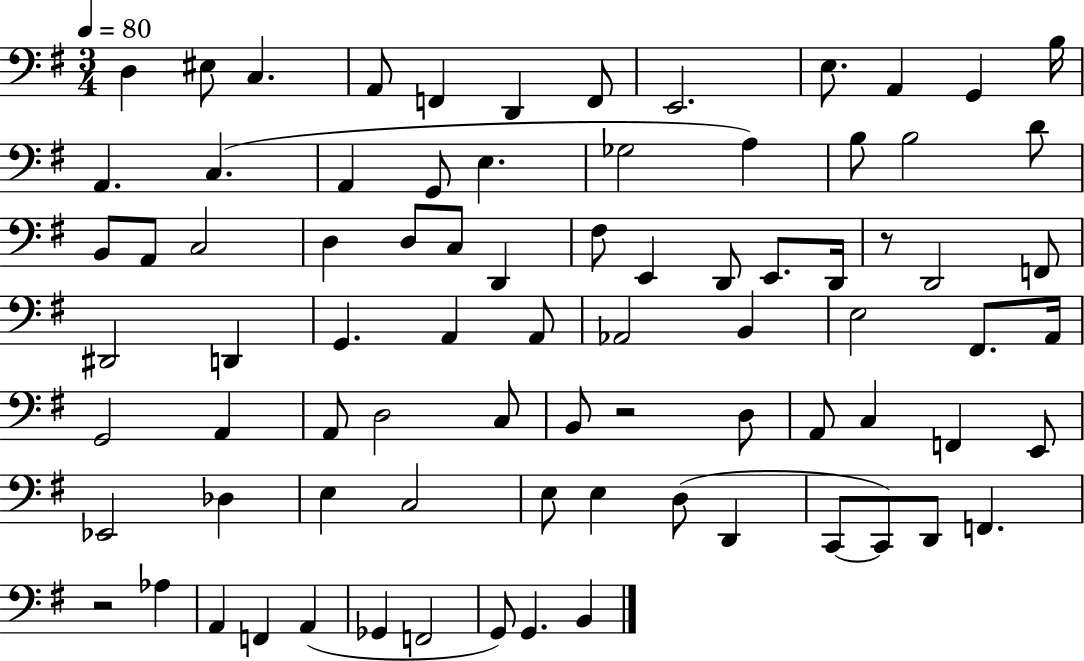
D3/q E#3/e C3/q. A2/e F2/q D2/q F2/e E2/h. E3/e. A2/q G2/q B3/s A2/q. C3/q. A2/q G2/e E3/q. Gb3/h A3/q B3/e B3/h D4/e B2/e A2/e C3/h D3/q D3/e C3/e D2/q F#3/e E2/q D2/e E2/e. D2/s R/e D2/h F2/e D#2/h D2/q G2/q. A2/q A2/e Ab2/h B2/q E3/h F#2/e. A2/s G2/h A2/q A2/e D3/h C3/e B2/e R/h D3/e A2/e C3/q F2/q E2/e Eb2/h Db3/q E3/q C3/h E3/e E3/q D3/e D2/q C2/e C2/e D2/e F2/q. R/h Ab3/q A2/q F2/q A2/q Gb2/q F2/h G2/e G2/q. B2/q